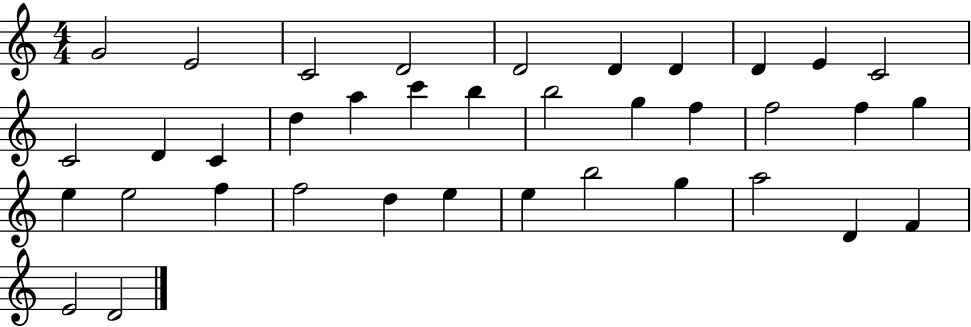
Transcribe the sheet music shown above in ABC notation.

X:1
T:
M:4/4
L:1/8
K:C
G4 E4 | C4 D4 | D4 D2 D2 | D2 E2 C4 |
C4 D2 C2 | d2 a2 c'2 b2 | b4 g2 f2 | f4 f2 g2 |
e2 e4 f2 | f4 d2 e2 | e2 b4 g2 | a4 D2 F2 |
E4 D4 |]